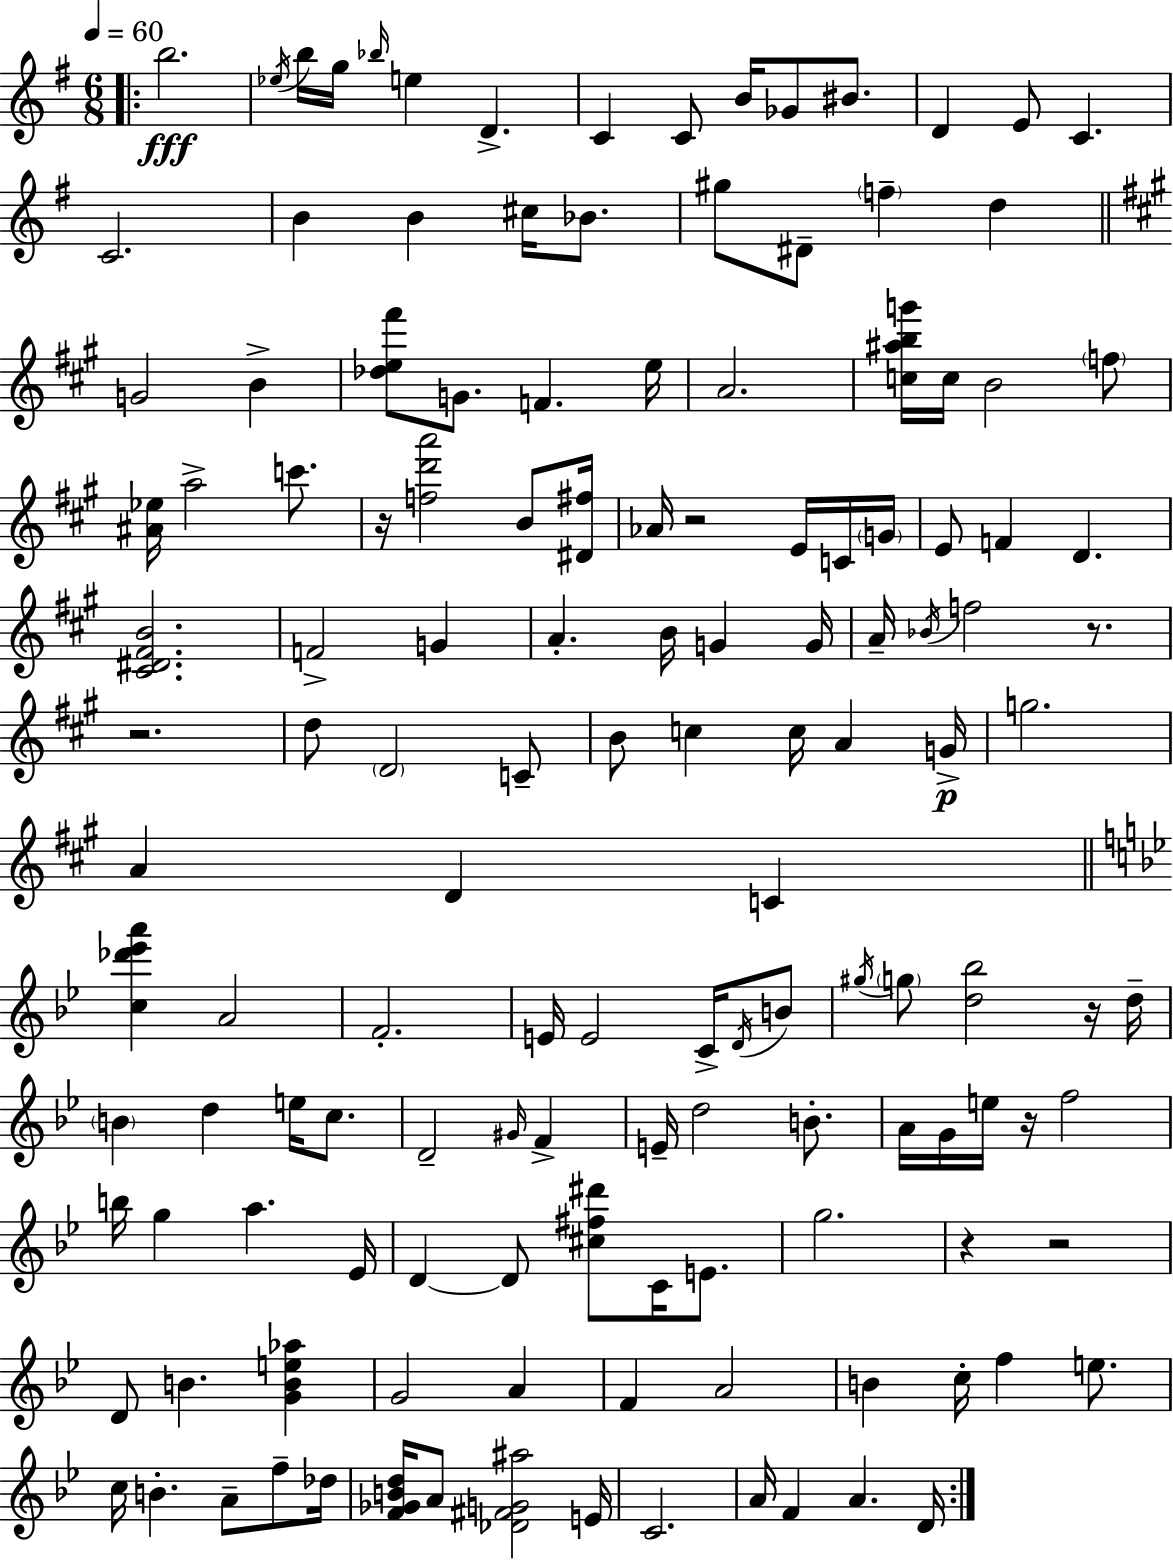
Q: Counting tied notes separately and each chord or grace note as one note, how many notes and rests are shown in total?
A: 139